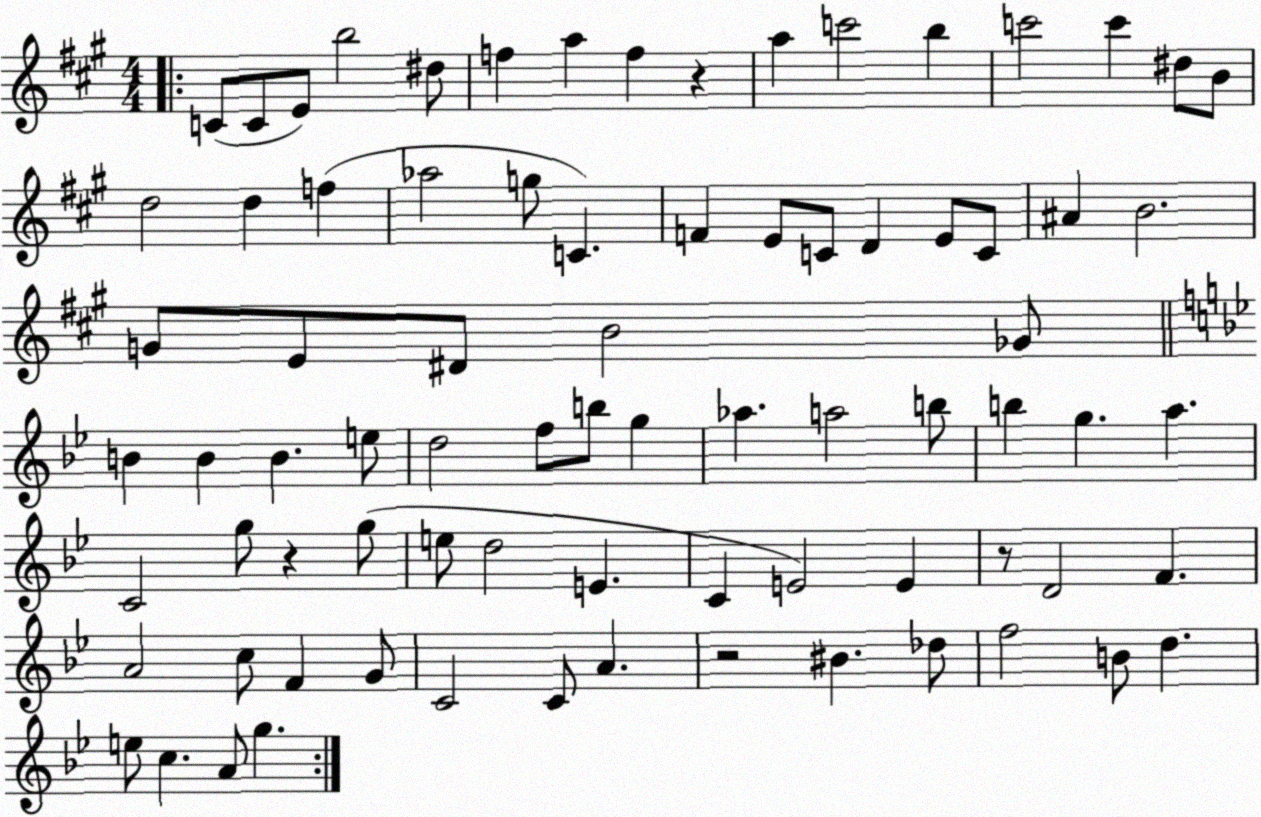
X:1
T:
M:4/4
L:1/8
K:A
|: (=C =C E) b4 ^d | =f2 a2 =f2 z2 | a2 =c'4 b2 | =c'4 =c'2 ^d B |
d4 d2 (=f2 | _a4 =g =C3) | =F2 E =C D2 E =C | ^A2 B6 |
=G E ^D B4 _G ||
K:Gm
=B2 =B2 =B3 =e | d4 f =b g2 | _a3 =a4 =b | =b2 g3 a3 |
C4 g z2 (g | =e d4 =E3 | C2 =E4) =E2 | z D4 F3 |
A4 c F2 G | C4 C A3 | z4 ^B3 _d | f4 =B d3 |
=e c3 A g3 :|